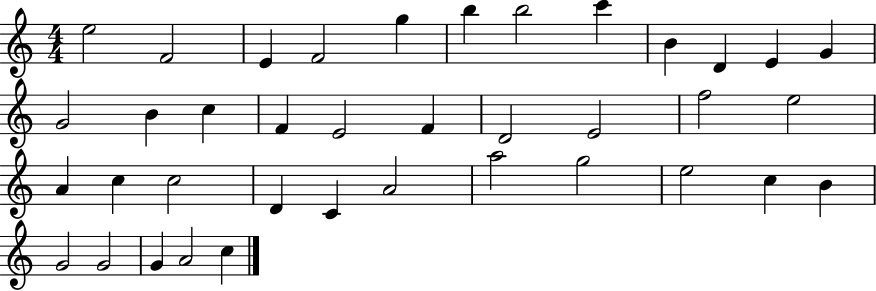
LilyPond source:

{
  \clef treble
  \numericTimeSignature
  \time 4/4
  \key c \major
  e''2 f'2 | e'4 f'2 g''4 | b''4 b''2 c'''4 | b'4 d'4 e'4 g'4 | \break g'2 b'4 c''4 | f'4 e'2 f'4 | d'2 e'2 | f''2 e''2 | \break a'4 c''4 c''2 | d'4 c'4 a'2 | a''2 g''2 | e''2 c''4 b'4 | \break g'2 g'2 | g'4 a'2 c''4 | \bar "|."
}